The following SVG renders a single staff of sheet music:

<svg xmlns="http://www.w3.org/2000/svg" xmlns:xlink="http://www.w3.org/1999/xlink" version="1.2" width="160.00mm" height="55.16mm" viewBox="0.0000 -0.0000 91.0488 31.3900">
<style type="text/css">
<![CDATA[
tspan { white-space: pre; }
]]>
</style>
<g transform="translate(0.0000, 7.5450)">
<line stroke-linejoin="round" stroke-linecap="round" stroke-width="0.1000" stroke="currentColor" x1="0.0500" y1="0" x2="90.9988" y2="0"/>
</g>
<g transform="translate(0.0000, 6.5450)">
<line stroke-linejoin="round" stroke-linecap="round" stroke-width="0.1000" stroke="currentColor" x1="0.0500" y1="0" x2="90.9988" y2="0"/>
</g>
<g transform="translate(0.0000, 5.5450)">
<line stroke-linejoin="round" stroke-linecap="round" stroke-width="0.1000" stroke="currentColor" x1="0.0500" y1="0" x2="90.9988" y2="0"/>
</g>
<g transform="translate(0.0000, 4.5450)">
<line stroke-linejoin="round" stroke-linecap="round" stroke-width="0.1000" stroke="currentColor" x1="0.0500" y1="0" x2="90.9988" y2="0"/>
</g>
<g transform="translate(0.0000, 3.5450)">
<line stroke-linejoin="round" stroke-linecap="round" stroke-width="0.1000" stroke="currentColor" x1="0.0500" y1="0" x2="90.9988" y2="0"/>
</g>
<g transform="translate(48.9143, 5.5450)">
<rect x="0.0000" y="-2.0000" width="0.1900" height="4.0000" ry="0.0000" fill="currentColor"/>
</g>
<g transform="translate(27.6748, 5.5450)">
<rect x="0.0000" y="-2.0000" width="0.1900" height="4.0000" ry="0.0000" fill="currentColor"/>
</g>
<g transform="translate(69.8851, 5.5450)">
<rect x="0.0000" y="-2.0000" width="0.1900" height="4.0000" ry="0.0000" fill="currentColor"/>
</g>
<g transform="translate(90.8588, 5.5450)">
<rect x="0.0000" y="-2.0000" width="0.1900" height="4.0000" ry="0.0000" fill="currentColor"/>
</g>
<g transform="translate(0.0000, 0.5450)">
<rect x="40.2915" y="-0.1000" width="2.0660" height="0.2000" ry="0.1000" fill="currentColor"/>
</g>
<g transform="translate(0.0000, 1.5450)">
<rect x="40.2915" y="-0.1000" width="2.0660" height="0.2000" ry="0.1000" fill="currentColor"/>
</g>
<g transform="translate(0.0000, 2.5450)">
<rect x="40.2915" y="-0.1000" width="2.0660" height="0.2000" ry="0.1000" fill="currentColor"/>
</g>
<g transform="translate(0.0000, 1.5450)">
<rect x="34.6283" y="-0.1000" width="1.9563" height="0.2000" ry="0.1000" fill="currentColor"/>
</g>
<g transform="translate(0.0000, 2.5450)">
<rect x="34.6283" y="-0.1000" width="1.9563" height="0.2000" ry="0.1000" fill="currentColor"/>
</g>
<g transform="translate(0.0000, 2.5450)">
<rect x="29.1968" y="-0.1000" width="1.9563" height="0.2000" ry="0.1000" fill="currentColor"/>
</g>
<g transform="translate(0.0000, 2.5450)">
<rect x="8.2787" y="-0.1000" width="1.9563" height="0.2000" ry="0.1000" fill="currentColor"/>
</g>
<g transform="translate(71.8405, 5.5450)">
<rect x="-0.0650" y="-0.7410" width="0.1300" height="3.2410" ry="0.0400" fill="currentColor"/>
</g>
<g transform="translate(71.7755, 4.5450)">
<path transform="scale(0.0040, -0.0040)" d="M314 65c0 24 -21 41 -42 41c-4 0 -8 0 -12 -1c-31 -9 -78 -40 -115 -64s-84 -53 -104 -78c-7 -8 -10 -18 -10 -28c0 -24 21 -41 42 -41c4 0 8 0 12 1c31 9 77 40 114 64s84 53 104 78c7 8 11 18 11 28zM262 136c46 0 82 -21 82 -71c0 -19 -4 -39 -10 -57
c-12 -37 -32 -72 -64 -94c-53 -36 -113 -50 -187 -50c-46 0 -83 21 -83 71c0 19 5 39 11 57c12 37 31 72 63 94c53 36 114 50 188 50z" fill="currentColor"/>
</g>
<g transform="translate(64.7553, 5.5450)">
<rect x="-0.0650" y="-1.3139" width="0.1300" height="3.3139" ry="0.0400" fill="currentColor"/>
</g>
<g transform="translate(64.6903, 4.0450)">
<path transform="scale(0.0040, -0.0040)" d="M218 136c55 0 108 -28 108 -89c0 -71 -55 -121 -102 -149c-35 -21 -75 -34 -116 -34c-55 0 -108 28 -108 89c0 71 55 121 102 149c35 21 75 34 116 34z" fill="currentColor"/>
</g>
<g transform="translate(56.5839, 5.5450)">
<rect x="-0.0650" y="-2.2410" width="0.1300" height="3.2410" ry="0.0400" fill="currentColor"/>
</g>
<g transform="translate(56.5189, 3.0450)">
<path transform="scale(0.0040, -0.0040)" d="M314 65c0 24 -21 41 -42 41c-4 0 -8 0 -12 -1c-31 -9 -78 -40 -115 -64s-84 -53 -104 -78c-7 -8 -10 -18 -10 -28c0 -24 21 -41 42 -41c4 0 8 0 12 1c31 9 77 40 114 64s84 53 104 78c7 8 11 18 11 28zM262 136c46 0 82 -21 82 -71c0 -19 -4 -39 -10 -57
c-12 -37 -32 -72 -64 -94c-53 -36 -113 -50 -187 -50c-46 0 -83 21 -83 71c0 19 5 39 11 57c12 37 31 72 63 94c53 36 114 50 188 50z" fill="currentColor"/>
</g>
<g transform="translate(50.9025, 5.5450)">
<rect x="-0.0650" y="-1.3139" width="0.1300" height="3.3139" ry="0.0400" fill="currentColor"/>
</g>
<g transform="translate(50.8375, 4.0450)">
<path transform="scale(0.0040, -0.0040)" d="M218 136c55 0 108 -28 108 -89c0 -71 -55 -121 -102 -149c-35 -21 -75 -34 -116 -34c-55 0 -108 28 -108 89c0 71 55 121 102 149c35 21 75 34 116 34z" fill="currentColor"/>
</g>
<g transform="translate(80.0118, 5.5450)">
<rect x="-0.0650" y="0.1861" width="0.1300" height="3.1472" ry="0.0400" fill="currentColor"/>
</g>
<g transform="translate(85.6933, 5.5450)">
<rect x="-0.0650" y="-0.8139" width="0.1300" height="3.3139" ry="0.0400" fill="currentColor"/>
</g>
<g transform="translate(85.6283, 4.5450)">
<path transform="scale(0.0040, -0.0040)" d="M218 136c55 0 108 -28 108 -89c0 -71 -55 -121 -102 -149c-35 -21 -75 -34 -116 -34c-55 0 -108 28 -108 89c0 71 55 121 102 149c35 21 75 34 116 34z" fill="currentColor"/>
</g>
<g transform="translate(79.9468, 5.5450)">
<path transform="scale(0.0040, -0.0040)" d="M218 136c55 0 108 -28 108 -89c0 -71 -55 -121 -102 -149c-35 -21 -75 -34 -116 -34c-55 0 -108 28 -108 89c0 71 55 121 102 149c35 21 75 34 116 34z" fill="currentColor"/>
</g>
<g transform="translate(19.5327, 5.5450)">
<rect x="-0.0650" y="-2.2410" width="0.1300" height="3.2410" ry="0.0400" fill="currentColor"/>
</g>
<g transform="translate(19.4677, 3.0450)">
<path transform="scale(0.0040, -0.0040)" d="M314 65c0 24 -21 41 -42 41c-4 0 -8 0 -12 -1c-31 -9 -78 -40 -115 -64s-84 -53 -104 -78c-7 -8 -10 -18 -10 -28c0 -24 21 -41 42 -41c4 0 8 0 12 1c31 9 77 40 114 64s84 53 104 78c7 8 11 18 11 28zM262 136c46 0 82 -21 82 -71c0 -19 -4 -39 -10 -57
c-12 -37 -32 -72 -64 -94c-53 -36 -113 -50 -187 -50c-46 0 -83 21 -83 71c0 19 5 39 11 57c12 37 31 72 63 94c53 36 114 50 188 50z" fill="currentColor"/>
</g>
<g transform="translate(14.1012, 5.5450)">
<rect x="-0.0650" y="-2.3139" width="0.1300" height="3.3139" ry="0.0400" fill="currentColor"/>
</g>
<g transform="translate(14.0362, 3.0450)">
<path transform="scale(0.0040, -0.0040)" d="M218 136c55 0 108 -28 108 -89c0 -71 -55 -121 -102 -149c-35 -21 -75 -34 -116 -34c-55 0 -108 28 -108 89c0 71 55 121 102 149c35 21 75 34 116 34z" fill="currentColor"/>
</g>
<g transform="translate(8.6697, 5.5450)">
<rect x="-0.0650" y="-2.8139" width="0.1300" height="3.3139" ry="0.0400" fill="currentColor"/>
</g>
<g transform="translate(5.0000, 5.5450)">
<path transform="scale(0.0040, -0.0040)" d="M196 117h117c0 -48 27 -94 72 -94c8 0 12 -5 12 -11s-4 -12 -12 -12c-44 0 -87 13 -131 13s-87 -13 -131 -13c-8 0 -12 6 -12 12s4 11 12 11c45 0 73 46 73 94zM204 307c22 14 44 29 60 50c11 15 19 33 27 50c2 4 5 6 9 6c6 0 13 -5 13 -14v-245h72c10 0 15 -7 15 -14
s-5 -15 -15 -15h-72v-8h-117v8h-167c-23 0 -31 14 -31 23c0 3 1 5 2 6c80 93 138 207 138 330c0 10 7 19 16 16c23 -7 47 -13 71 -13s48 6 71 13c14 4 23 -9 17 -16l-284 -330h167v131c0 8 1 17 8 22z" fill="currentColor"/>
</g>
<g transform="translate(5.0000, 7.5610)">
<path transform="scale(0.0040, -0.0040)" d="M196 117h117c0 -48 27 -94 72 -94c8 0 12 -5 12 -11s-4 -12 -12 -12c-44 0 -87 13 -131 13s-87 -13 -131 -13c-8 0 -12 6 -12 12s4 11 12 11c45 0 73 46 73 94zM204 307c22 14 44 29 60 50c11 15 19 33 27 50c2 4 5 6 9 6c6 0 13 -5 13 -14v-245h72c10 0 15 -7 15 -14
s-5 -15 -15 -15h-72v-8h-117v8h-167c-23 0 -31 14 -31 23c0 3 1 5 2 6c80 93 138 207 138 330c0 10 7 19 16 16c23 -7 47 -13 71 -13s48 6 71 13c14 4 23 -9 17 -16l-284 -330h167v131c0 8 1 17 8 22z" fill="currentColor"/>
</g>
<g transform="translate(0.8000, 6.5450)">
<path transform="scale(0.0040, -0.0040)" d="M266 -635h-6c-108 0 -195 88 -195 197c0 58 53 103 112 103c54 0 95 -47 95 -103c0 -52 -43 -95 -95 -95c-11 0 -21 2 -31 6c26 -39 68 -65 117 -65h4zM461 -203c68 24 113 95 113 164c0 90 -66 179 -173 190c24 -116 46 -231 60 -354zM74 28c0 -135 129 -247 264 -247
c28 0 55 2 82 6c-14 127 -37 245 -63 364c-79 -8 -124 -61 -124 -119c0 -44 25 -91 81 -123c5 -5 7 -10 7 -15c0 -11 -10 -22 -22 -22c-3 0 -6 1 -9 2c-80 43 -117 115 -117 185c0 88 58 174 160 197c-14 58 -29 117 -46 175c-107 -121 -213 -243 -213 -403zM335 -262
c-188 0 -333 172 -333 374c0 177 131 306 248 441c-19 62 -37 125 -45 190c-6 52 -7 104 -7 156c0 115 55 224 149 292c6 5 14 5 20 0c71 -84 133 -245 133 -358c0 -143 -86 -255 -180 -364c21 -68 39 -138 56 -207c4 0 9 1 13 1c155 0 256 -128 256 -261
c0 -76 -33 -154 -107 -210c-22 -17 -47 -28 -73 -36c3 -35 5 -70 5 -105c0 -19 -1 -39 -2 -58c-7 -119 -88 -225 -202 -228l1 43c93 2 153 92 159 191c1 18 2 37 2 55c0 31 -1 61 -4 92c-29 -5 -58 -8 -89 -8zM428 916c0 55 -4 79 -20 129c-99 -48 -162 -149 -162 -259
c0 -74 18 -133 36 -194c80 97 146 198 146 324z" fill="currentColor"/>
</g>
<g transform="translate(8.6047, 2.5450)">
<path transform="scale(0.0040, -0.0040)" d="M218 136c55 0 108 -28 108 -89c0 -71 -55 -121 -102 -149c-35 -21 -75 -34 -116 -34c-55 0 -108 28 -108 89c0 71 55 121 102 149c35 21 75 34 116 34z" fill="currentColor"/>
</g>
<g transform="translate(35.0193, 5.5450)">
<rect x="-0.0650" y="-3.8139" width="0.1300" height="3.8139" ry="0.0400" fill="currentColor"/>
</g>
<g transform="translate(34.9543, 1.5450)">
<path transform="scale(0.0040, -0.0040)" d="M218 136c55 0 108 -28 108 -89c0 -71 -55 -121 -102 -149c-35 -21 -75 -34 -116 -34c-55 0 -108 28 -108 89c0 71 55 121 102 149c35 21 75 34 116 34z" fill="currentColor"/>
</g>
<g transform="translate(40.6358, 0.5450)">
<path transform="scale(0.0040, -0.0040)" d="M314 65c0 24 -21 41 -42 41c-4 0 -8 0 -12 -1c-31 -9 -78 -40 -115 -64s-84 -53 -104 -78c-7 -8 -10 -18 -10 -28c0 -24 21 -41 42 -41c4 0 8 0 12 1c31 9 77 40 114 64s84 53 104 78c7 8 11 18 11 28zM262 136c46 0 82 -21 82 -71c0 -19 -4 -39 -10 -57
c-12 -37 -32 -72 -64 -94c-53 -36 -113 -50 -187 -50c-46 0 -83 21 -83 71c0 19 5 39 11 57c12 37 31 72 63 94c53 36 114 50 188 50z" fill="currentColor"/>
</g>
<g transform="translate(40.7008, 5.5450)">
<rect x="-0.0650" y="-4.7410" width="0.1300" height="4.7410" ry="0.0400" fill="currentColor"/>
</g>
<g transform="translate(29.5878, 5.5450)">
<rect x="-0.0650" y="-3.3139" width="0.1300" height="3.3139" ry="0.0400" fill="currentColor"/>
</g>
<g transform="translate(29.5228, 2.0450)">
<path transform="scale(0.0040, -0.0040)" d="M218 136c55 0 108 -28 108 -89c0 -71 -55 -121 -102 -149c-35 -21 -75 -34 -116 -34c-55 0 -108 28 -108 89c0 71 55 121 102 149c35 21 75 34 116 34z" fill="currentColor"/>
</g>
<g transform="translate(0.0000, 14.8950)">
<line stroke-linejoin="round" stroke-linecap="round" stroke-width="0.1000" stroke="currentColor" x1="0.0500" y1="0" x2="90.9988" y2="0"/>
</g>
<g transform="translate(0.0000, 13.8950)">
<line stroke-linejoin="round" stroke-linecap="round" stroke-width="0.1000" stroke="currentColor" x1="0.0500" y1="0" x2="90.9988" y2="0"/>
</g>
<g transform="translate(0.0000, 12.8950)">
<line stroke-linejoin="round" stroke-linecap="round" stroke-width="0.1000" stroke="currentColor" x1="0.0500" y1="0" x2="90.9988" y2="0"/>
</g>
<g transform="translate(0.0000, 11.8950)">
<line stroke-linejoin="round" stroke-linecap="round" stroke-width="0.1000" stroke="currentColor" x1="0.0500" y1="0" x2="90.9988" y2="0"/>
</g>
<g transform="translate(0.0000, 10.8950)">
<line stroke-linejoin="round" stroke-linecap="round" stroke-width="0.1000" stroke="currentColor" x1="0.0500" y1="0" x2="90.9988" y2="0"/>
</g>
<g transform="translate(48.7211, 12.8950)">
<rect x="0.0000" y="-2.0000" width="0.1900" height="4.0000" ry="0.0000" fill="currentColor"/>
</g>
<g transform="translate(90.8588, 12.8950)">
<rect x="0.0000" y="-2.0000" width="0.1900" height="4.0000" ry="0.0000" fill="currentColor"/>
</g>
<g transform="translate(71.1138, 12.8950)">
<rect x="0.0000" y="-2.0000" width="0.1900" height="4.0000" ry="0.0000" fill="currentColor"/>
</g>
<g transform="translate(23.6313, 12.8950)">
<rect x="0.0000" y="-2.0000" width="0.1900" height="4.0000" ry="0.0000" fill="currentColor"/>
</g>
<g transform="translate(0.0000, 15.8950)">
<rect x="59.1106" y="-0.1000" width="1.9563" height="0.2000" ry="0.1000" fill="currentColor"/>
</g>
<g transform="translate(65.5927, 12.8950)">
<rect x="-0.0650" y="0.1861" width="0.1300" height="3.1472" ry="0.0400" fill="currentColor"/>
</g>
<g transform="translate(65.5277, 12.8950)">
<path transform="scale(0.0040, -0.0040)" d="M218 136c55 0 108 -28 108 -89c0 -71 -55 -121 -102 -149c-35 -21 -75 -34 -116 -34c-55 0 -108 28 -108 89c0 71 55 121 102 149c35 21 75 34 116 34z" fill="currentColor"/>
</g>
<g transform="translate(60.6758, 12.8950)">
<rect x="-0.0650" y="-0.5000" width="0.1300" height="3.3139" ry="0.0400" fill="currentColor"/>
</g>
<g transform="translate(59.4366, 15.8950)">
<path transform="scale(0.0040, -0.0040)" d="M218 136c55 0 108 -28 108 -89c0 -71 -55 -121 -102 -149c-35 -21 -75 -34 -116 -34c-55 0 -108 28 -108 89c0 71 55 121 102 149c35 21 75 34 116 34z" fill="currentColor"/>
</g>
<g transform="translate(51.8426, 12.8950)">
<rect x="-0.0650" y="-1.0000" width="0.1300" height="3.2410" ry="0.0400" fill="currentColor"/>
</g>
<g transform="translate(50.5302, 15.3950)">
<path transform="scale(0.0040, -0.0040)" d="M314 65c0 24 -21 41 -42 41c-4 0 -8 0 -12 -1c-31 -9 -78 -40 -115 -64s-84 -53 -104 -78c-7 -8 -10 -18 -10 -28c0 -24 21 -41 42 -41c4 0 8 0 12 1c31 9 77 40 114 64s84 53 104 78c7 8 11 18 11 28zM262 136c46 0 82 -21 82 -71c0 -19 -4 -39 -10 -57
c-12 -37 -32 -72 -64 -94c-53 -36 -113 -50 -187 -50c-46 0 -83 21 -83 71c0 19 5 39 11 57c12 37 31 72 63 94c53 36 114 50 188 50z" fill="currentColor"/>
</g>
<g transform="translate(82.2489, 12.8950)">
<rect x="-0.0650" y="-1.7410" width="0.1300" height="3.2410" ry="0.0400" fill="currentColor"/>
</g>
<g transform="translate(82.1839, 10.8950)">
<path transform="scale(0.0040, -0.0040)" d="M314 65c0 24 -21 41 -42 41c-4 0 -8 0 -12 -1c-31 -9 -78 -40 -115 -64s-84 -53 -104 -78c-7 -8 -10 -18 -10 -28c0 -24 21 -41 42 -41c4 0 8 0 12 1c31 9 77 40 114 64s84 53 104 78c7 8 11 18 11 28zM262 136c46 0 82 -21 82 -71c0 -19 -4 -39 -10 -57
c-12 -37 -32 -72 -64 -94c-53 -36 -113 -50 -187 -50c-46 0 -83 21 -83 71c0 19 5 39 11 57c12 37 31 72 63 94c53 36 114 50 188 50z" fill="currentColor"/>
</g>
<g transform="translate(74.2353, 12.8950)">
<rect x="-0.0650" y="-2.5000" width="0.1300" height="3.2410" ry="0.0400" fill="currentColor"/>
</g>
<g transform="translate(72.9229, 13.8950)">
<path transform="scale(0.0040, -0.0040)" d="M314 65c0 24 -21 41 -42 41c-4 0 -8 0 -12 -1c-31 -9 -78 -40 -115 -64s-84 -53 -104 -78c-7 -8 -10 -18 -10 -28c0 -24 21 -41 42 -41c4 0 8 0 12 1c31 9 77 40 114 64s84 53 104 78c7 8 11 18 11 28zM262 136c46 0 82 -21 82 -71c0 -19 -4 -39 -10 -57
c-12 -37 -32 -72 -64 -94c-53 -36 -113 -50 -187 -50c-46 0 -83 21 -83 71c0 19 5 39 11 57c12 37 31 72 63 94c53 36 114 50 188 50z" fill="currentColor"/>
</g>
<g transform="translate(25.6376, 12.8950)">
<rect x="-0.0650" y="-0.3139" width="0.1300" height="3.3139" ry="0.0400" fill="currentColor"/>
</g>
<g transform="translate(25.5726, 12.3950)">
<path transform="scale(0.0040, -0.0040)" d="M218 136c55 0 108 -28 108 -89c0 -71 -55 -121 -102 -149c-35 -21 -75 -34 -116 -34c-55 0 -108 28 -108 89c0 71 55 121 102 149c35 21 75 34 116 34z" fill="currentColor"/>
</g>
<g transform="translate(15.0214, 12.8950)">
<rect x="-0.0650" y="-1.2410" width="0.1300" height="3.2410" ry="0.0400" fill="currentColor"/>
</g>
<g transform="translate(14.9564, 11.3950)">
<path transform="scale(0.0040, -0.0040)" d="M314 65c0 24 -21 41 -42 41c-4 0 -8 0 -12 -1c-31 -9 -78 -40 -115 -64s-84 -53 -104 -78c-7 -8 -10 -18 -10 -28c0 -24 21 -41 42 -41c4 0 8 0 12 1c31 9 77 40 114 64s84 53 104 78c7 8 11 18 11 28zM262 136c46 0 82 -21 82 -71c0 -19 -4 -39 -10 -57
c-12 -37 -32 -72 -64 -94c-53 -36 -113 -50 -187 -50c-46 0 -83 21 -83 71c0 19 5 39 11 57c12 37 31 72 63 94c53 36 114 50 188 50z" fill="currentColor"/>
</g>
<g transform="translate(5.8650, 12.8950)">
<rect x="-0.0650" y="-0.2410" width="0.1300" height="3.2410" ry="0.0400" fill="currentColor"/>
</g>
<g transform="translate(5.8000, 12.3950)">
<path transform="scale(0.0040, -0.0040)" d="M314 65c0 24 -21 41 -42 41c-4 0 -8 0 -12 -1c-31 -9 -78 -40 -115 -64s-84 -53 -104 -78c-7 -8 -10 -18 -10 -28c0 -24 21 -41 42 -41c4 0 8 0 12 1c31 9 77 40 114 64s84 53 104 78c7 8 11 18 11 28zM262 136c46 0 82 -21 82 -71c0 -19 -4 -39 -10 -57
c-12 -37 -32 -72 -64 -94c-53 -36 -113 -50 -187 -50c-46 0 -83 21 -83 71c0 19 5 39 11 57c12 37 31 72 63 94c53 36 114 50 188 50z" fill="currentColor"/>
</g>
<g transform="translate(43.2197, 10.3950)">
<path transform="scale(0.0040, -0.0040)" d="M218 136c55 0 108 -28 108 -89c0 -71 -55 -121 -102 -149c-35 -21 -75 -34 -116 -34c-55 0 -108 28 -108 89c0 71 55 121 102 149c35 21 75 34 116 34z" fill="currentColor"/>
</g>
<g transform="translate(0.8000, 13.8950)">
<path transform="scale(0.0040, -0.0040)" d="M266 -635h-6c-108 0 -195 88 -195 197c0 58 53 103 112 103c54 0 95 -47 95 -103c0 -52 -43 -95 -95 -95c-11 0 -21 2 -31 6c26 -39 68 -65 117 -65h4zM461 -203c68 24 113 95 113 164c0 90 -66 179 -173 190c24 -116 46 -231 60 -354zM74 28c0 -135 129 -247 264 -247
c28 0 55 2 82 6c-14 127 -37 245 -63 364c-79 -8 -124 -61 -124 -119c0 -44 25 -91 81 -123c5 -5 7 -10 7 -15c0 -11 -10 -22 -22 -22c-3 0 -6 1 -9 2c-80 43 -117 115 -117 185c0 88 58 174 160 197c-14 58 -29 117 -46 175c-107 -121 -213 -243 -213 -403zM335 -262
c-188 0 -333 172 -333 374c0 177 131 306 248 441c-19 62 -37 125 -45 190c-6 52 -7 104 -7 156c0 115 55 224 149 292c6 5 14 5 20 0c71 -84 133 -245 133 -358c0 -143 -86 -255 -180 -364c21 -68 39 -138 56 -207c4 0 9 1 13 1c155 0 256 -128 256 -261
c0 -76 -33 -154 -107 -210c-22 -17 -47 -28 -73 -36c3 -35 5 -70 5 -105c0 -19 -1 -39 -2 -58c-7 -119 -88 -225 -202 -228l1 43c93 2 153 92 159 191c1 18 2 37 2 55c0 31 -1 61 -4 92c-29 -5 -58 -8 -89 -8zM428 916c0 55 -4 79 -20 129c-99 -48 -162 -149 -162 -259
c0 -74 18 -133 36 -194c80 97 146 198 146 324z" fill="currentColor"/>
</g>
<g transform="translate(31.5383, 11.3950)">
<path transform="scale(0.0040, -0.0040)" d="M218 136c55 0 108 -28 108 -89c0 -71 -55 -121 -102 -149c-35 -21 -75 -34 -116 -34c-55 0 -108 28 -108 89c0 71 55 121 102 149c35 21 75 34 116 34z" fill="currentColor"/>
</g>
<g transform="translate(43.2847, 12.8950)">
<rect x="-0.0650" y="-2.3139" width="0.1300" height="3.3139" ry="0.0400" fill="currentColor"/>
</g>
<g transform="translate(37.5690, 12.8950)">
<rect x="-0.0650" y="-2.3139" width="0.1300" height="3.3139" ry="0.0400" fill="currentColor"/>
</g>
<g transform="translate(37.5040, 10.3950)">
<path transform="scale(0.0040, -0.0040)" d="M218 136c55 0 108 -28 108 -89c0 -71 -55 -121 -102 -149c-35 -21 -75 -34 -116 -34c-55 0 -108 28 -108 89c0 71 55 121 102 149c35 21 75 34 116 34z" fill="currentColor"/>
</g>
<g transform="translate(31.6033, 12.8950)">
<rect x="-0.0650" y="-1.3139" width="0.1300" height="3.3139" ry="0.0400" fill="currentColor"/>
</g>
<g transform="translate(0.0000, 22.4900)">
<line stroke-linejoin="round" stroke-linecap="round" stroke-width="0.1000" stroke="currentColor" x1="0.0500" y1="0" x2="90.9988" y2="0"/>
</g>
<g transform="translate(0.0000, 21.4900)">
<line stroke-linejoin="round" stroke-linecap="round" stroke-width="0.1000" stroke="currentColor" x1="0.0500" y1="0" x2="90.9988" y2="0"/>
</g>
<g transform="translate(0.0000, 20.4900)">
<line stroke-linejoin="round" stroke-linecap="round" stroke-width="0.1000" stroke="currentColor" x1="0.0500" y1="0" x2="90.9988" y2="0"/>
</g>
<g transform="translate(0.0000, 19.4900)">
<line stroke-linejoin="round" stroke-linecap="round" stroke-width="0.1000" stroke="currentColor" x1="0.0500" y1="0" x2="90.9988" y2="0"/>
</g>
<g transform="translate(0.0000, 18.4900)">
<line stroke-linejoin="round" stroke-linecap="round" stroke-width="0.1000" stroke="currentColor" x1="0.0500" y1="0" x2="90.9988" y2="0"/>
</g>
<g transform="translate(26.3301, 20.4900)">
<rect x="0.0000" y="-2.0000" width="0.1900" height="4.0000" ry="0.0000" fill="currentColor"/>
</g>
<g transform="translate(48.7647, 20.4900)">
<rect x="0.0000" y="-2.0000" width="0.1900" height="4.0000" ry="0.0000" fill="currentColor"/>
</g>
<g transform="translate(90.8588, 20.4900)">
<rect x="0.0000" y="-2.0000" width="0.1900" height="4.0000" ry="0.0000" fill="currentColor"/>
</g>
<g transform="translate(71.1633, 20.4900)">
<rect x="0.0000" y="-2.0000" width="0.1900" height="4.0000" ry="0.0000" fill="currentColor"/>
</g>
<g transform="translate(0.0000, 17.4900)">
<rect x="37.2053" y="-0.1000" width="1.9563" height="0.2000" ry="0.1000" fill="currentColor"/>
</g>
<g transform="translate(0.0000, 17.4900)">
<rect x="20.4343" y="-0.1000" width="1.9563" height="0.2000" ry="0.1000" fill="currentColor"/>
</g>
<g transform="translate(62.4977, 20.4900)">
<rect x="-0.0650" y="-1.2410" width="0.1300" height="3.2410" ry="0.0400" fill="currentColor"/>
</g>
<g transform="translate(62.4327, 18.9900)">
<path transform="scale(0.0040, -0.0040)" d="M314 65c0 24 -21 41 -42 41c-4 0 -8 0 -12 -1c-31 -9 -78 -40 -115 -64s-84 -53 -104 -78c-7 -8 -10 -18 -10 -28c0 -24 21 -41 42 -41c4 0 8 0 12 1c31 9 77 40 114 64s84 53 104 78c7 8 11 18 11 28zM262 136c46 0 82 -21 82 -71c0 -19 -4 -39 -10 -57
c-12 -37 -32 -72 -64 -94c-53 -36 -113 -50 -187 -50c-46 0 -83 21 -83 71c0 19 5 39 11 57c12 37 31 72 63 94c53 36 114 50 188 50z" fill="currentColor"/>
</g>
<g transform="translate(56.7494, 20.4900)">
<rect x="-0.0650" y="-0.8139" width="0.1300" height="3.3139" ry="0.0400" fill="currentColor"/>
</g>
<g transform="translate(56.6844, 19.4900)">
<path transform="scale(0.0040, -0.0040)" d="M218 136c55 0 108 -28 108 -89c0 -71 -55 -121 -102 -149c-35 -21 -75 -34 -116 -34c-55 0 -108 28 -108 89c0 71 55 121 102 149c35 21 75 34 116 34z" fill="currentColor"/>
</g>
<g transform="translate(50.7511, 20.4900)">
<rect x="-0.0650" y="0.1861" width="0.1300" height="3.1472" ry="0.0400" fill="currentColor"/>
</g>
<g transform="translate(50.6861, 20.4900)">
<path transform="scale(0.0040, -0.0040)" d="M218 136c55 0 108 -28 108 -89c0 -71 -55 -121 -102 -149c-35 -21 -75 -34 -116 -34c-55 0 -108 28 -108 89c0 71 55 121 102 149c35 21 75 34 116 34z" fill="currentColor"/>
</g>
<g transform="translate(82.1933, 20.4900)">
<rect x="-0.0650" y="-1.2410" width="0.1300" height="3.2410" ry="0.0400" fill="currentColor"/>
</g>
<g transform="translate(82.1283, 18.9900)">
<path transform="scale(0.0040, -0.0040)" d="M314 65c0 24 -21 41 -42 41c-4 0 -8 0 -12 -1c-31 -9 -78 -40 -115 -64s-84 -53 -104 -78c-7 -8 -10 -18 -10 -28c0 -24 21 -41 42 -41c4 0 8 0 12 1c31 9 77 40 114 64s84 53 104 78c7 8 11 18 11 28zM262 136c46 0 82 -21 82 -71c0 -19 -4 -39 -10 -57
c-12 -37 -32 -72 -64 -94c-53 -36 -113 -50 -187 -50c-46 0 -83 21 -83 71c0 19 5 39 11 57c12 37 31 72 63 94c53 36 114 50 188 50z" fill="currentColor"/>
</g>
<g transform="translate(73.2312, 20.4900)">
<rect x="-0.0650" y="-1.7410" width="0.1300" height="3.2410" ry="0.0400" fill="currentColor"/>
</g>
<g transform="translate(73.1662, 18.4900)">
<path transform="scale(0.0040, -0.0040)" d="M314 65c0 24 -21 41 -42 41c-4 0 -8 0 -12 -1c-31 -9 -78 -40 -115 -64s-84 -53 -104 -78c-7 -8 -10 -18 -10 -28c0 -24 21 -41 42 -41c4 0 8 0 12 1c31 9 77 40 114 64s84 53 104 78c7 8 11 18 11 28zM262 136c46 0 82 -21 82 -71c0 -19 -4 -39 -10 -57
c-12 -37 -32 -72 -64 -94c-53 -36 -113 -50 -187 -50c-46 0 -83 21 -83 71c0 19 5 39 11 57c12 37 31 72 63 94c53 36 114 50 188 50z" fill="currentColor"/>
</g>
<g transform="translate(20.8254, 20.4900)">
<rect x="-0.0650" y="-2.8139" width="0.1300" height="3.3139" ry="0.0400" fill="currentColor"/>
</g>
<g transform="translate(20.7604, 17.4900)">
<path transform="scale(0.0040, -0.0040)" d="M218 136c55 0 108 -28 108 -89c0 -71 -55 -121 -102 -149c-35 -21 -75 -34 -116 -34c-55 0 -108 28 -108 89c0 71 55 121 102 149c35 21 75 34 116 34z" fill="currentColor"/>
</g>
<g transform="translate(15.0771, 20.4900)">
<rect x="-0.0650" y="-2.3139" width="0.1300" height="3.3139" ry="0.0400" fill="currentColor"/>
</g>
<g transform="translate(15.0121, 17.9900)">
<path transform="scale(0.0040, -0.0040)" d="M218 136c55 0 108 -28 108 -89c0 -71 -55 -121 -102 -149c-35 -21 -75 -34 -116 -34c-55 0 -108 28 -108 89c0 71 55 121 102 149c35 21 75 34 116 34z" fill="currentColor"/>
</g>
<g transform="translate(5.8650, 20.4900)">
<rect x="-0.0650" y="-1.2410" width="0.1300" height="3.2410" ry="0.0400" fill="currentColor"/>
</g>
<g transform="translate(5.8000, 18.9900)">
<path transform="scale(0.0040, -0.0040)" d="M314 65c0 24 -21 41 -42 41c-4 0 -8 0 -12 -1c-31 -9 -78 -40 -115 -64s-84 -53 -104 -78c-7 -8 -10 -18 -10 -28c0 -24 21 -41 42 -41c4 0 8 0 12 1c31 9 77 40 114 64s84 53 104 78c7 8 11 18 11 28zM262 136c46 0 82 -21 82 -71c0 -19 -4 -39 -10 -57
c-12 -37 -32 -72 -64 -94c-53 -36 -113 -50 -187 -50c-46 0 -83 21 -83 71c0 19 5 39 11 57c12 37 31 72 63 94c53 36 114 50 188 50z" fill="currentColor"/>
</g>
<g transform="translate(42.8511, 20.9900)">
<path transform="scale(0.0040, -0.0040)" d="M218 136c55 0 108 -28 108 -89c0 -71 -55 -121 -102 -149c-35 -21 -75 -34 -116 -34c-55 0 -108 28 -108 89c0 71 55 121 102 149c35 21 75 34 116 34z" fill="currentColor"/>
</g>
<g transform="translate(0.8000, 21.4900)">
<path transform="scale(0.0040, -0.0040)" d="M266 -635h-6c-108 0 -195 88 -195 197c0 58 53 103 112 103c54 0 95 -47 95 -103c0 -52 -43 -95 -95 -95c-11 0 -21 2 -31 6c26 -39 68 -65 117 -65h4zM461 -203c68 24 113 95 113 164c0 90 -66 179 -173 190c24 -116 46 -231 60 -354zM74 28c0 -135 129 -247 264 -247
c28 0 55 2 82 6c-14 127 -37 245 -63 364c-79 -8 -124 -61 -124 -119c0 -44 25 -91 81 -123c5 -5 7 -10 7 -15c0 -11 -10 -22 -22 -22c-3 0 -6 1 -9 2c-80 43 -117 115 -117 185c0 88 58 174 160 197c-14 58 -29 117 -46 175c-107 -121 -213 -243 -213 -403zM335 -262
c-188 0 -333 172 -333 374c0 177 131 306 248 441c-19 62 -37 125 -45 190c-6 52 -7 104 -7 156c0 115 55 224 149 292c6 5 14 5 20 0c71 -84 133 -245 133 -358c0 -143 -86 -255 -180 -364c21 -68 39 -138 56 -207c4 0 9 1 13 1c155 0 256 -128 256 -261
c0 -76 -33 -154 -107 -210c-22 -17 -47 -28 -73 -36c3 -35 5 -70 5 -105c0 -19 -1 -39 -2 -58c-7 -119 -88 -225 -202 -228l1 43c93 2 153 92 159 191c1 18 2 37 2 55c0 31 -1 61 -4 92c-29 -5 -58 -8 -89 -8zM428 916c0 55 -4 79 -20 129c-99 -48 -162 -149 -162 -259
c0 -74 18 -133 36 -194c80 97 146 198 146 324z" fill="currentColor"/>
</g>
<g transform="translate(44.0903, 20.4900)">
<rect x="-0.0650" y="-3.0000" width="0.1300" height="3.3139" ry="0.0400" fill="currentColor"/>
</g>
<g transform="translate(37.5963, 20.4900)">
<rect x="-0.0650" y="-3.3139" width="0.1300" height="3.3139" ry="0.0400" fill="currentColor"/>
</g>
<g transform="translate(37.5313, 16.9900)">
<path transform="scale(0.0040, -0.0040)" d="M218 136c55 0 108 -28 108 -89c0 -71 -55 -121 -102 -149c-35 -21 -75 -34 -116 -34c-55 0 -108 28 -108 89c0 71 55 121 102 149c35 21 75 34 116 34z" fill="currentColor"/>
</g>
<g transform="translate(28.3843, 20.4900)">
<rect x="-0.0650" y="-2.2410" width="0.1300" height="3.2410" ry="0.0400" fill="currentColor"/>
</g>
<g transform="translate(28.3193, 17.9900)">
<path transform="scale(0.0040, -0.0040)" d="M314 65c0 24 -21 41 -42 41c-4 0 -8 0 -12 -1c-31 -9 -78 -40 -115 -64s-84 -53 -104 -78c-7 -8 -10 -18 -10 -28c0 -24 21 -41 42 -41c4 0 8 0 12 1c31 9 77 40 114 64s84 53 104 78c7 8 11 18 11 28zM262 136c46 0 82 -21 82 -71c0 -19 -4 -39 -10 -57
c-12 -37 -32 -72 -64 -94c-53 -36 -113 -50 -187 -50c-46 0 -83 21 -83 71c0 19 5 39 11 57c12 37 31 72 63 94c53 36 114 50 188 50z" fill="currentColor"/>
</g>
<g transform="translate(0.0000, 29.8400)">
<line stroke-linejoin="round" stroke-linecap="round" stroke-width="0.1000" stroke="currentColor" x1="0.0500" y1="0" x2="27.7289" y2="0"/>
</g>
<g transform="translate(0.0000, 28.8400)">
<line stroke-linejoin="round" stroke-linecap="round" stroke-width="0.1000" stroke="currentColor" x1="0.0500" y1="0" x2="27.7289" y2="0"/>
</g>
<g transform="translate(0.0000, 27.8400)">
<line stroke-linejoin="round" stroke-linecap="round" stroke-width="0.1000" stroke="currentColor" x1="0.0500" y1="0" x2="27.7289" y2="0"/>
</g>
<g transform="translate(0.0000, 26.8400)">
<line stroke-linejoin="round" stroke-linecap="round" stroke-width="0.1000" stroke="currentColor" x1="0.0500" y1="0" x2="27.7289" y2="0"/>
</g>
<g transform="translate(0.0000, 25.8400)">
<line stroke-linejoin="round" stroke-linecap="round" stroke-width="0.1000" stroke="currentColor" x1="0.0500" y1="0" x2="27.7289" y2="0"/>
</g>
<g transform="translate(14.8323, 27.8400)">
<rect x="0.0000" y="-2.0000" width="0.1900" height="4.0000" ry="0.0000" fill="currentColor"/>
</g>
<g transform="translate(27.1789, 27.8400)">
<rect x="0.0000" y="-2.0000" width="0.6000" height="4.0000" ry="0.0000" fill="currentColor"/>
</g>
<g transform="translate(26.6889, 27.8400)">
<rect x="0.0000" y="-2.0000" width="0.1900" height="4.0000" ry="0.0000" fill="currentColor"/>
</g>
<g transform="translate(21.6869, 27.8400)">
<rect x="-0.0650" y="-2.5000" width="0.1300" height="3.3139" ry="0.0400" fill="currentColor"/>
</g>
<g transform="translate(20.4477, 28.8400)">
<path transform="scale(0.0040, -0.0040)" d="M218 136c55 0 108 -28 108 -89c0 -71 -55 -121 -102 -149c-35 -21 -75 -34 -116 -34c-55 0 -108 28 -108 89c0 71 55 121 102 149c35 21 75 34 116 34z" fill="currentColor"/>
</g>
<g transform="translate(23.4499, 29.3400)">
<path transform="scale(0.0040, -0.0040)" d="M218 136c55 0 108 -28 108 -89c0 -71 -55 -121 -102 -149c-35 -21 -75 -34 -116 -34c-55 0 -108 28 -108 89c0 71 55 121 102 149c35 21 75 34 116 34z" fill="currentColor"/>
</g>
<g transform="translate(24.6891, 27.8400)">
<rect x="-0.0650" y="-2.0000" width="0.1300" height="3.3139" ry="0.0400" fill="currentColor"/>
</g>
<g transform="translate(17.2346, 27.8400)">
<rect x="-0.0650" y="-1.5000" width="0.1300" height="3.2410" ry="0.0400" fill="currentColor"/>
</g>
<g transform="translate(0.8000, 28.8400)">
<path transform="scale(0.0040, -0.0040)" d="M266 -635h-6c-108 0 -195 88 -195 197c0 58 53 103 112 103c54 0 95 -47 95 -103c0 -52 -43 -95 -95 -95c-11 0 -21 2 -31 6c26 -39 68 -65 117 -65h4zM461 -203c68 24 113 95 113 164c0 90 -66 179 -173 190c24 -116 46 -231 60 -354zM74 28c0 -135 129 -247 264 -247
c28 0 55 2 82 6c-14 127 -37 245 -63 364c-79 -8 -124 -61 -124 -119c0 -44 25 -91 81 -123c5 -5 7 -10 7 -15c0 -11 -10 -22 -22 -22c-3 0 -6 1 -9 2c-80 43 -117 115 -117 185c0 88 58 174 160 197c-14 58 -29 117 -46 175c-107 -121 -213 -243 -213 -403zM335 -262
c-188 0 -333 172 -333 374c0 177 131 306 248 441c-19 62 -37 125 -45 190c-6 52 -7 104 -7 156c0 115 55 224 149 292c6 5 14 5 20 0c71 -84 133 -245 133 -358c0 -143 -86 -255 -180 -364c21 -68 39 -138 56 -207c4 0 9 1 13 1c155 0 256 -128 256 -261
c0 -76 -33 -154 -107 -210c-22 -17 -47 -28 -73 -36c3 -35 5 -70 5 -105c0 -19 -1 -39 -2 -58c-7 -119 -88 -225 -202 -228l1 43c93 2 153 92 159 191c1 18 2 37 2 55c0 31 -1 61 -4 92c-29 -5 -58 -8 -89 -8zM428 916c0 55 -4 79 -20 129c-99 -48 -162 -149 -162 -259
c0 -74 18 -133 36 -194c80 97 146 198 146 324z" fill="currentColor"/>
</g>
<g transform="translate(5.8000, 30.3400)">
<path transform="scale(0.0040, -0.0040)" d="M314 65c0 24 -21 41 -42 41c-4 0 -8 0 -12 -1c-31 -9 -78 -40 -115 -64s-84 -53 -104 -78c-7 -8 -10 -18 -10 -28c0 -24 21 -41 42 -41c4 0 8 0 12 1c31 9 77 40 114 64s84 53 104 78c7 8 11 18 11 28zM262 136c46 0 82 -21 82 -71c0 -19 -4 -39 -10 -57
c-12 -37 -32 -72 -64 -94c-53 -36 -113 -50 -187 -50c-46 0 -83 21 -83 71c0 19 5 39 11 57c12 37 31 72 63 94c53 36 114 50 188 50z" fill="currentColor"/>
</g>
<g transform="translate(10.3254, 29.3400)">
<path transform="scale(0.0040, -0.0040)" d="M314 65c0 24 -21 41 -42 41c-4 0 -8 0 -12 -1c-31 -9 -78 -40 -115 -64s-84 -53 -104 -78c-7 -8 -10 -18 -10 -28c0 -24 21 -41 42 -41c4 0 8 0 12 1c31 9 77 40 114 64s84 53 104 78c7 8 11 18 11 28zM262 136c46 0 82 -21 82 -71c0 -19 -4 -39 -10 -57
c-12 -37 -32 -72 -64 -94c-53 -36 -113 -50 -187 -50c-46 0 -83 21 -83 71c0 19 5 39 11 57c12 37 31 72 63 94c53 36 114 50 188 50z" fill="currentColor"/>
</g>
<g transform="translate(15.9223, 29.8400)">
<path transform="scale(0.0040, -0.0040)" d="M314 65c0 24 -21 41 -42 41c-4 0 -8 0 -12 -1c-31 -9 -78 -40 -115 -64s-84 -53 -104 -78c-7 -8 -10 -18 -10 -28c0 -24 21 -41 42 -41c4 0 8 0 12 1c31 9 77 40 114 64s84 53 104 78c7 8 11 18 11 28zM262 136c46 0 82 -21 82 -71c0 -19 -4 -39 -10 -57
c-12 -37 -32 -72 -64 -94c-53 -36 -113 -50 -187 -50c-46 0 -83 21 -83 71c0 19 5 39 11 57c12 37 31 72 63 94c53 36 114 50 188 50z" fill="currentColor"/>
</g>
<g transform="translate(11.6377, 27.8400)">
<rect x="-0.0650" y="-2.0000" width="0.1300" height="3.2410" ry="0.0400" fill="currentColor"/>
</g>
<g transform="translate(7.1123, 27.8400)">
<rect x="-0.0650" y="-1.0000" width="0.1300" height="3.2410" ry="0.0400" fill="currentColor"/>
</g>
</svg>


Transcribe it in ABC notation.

X:1
T:
M:4/4
L:1/8
K:C
a2 g2 g4 | b2 c'2 e'4 | e2 g4 e2 | d4 B2 d2 |
c4 e4 | c2 e2 g2 g2 | D4 C2 B2 | G4 f4 |
e4 g2 a2 | g4 b2 A2 | B2 d2 e4 | f4 e4 |
D4 F4 | E4 G2 F2 |]